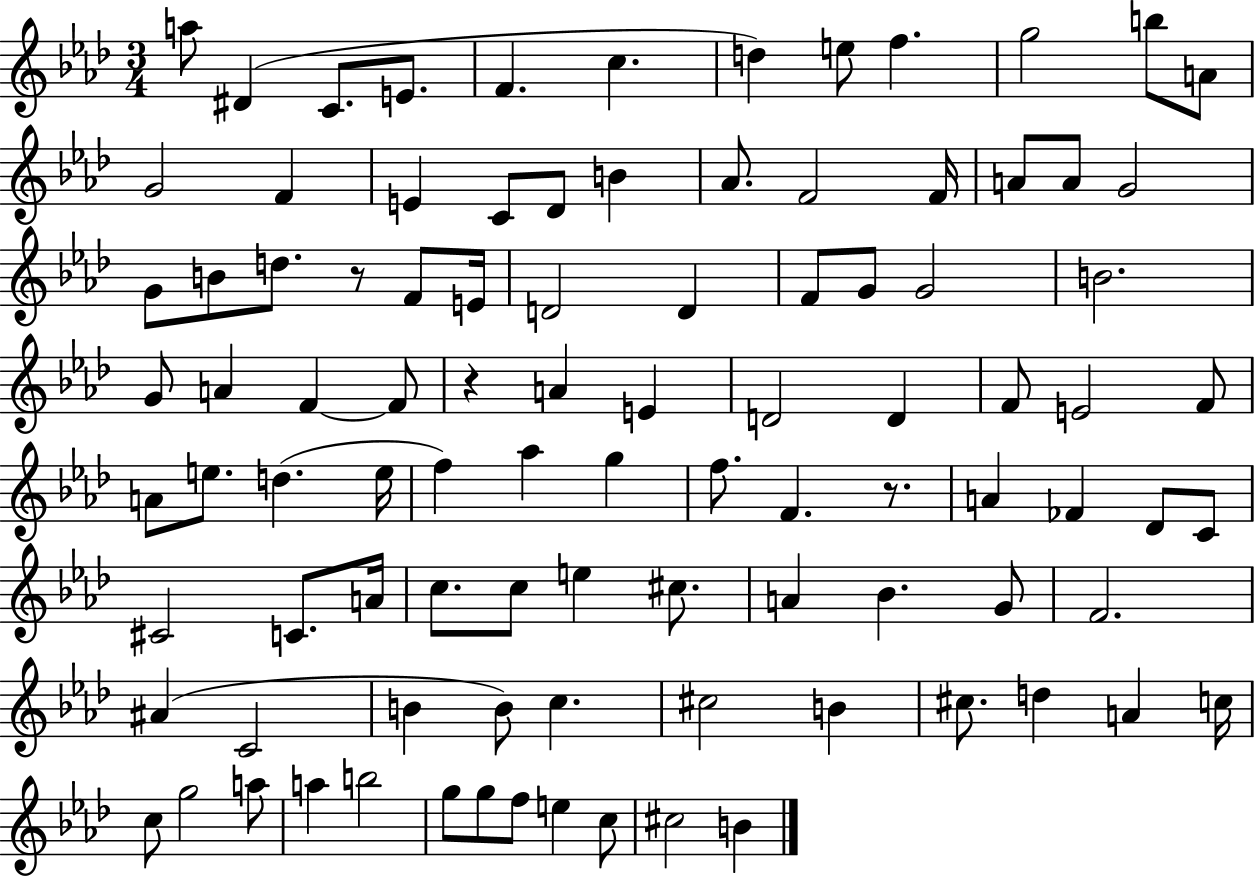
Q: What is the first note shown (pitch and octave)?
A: A5